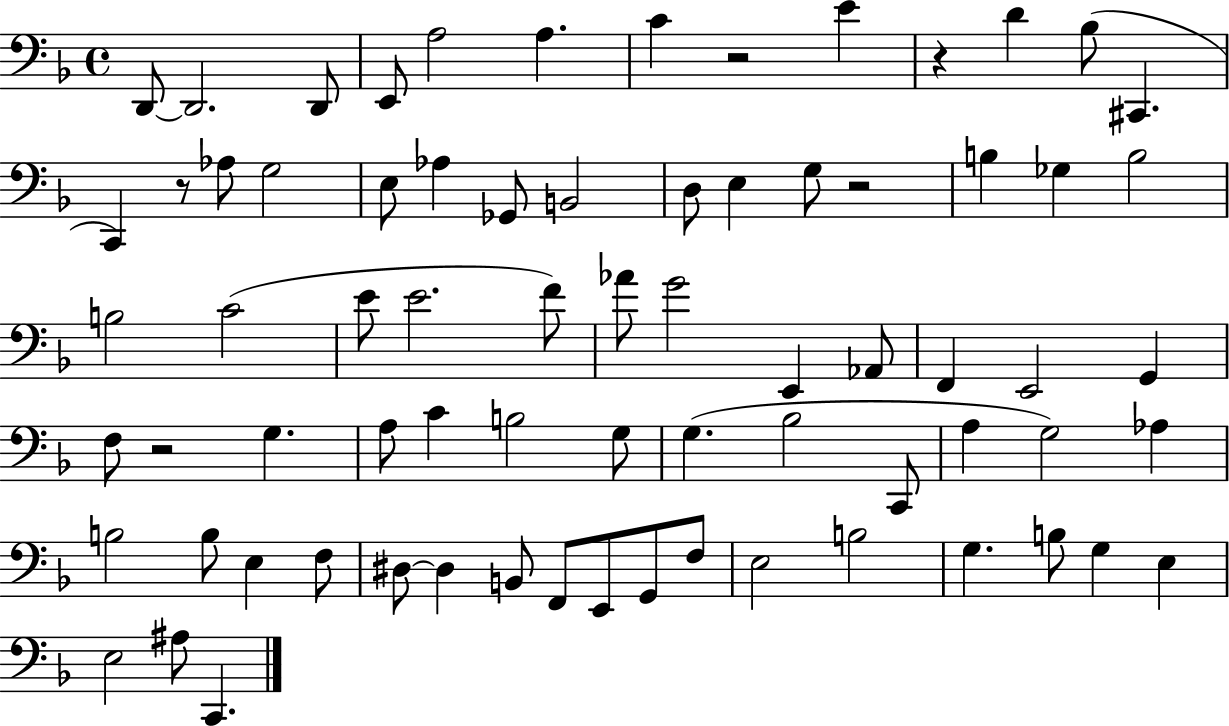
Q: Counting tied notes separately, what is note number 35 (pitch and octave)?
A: E2